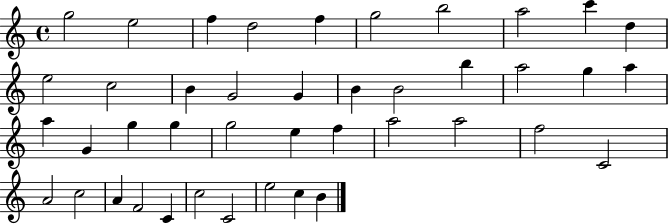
X:1
T:
M:C
L:1/8
K:C
g4 e4 | f2 d4 f2 | g4 b4 | a4 c'2 d2 |
e4 c4 | B2 G4 G2 | B2 B4 b2 | a4 g2 a2 |
a2 G2 g2 g2 | g4 e2 f2 | a4 a4 | f4 C4 |
A4 c4 | A2 F4 C2 | c4 C4 | e4 c2 B2 |]